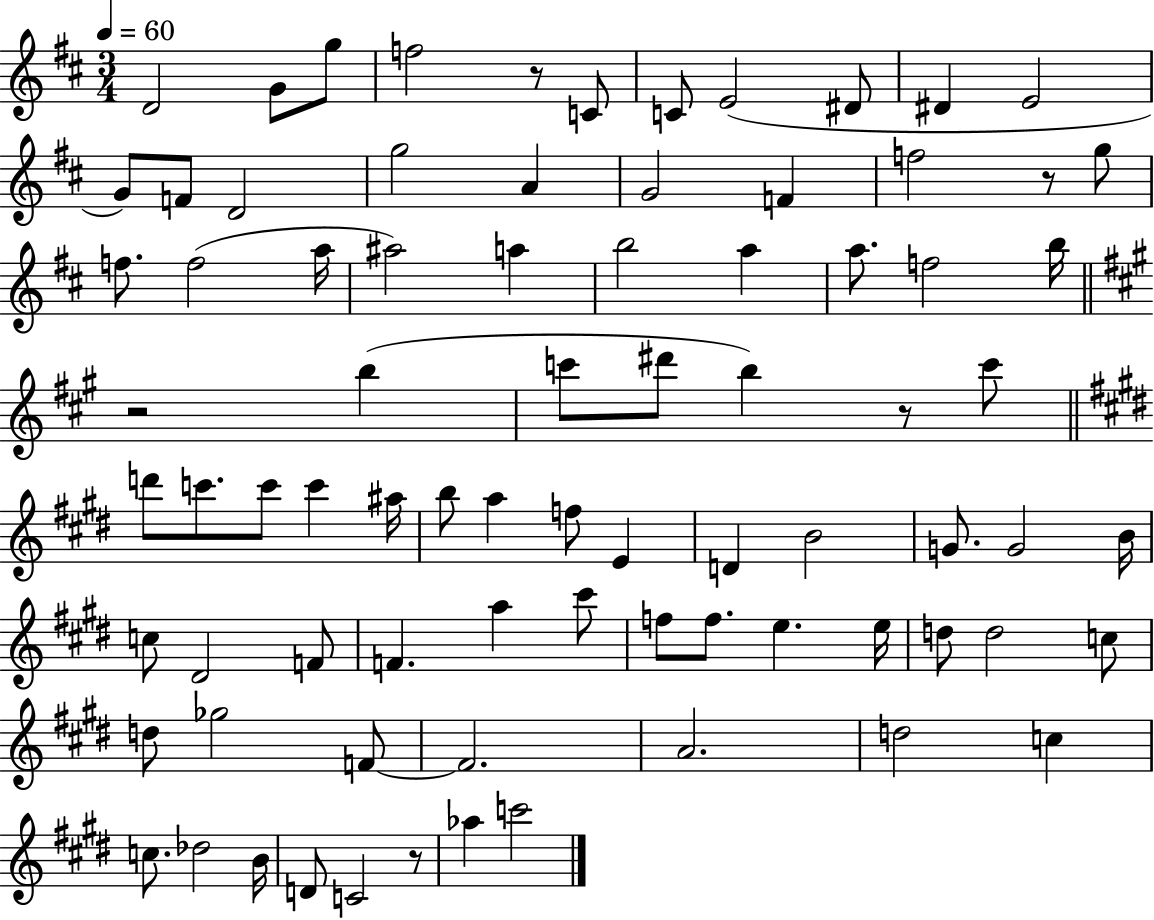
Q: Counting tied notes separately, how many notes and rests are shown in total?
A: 80